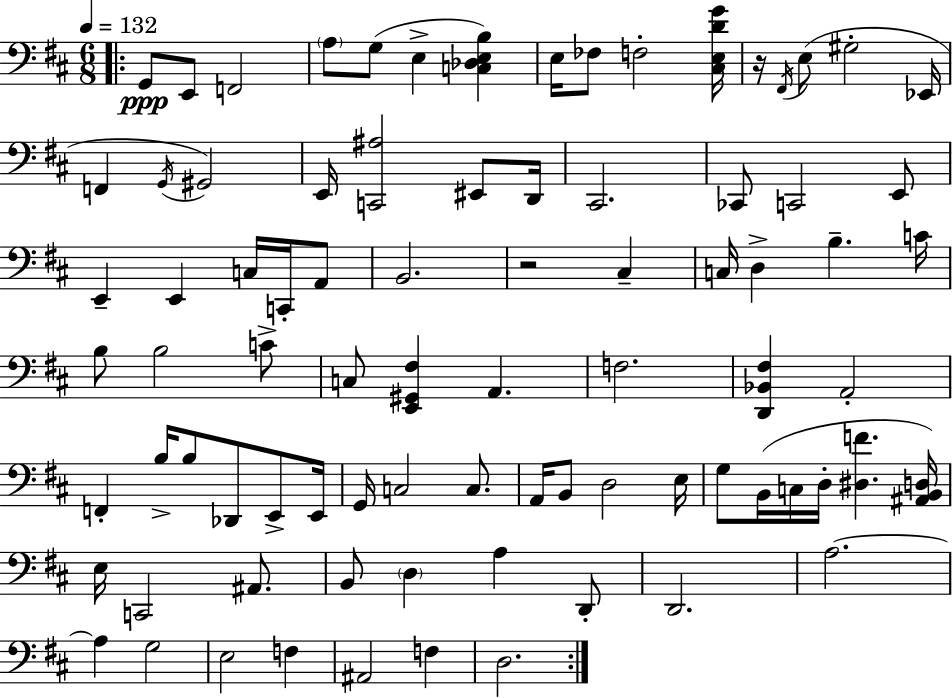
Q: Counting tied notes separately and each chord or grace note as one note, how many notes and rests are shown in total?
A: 83